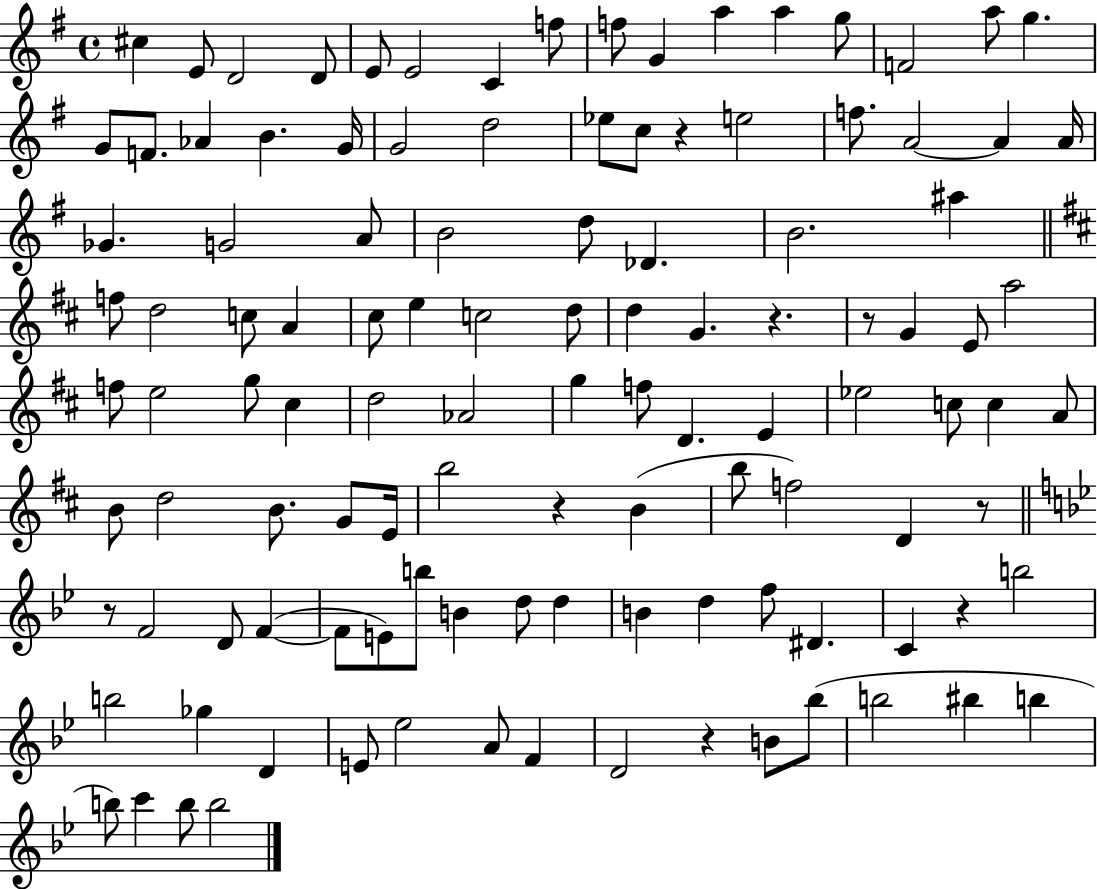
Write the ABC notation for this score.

X:1
T:
M:C
L:1/8
K:G
^c2 E D4 D | E E4 C2 =f | =f G2 a2 a2 g | =F4 a g3 |
G =F3/2 _A2 B3 G/2 | G4 d4 | _e c z2 =e4 | =f3/2 A4- A2 A/2 |
_G3 =G4 A | B4 d _D3 | B6 ^a2 ||
K:D
=f d4 =c A2 | c e2 =c4 d | d2 G3 z3 | z G2 E a4 |
=f e4 g c2 | d4 _A4 | g2 =f D3 E2 | _e4 =c =c2 A |
B d4 B3/2 G E/2 | b4 z2 (B2 | b =f4) D2 z ||
K:Bb
z F4 D (F2- | F =E) =b =B2 d d2 | =B2 d2 f ^D3 | C2 z2 =b4 |
=b4 _g2 D2 | =E _e4 A F2 | D4 z2 =B (_b | =b4 ^b2 =b2 |
=b) c'2 =b =b4 |]